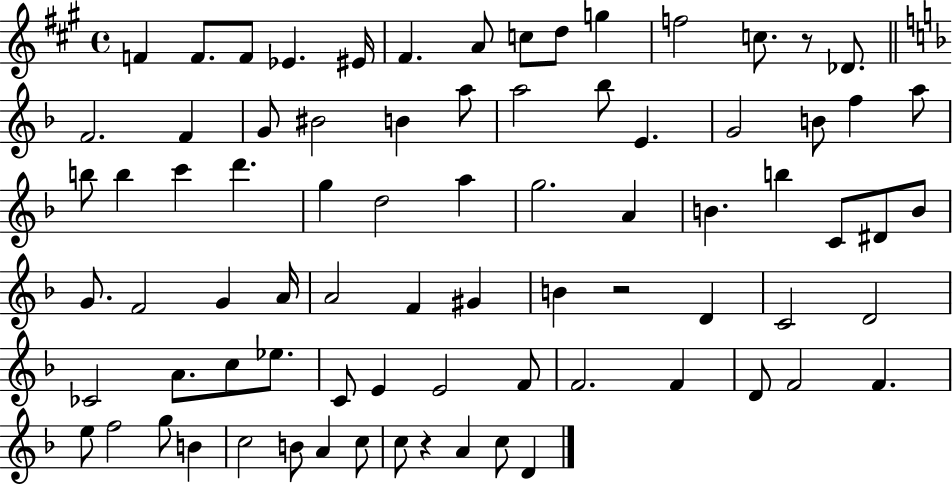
X:1
T:
M:C
L:1/8
K:A
=F2 =F3/2 =F _E3 ^E/2 | F3 A =c d =g2 | =f4 =c3/2 z _D3/2 ||
K:Dm
F6 F2 | G ^B4 =B2 a | a4 b E3 | G4 =B f2 a |
=b =b2 c'2 d'3 | g2 d4 a2 | g6 A2 | =B3 =b2 C ^D =B |
G3/2 F4 G2 A/2 | A4 F2 ^G2 | =B2 z4 D2 | C4 D4 |
_C4 A3/2 =c _e3/2 | C E2 E4 F | F6 F2 | D F4 F3 |
e f4 g =B2 | c4 =B A2 c | c z2 A2 c D2 |]